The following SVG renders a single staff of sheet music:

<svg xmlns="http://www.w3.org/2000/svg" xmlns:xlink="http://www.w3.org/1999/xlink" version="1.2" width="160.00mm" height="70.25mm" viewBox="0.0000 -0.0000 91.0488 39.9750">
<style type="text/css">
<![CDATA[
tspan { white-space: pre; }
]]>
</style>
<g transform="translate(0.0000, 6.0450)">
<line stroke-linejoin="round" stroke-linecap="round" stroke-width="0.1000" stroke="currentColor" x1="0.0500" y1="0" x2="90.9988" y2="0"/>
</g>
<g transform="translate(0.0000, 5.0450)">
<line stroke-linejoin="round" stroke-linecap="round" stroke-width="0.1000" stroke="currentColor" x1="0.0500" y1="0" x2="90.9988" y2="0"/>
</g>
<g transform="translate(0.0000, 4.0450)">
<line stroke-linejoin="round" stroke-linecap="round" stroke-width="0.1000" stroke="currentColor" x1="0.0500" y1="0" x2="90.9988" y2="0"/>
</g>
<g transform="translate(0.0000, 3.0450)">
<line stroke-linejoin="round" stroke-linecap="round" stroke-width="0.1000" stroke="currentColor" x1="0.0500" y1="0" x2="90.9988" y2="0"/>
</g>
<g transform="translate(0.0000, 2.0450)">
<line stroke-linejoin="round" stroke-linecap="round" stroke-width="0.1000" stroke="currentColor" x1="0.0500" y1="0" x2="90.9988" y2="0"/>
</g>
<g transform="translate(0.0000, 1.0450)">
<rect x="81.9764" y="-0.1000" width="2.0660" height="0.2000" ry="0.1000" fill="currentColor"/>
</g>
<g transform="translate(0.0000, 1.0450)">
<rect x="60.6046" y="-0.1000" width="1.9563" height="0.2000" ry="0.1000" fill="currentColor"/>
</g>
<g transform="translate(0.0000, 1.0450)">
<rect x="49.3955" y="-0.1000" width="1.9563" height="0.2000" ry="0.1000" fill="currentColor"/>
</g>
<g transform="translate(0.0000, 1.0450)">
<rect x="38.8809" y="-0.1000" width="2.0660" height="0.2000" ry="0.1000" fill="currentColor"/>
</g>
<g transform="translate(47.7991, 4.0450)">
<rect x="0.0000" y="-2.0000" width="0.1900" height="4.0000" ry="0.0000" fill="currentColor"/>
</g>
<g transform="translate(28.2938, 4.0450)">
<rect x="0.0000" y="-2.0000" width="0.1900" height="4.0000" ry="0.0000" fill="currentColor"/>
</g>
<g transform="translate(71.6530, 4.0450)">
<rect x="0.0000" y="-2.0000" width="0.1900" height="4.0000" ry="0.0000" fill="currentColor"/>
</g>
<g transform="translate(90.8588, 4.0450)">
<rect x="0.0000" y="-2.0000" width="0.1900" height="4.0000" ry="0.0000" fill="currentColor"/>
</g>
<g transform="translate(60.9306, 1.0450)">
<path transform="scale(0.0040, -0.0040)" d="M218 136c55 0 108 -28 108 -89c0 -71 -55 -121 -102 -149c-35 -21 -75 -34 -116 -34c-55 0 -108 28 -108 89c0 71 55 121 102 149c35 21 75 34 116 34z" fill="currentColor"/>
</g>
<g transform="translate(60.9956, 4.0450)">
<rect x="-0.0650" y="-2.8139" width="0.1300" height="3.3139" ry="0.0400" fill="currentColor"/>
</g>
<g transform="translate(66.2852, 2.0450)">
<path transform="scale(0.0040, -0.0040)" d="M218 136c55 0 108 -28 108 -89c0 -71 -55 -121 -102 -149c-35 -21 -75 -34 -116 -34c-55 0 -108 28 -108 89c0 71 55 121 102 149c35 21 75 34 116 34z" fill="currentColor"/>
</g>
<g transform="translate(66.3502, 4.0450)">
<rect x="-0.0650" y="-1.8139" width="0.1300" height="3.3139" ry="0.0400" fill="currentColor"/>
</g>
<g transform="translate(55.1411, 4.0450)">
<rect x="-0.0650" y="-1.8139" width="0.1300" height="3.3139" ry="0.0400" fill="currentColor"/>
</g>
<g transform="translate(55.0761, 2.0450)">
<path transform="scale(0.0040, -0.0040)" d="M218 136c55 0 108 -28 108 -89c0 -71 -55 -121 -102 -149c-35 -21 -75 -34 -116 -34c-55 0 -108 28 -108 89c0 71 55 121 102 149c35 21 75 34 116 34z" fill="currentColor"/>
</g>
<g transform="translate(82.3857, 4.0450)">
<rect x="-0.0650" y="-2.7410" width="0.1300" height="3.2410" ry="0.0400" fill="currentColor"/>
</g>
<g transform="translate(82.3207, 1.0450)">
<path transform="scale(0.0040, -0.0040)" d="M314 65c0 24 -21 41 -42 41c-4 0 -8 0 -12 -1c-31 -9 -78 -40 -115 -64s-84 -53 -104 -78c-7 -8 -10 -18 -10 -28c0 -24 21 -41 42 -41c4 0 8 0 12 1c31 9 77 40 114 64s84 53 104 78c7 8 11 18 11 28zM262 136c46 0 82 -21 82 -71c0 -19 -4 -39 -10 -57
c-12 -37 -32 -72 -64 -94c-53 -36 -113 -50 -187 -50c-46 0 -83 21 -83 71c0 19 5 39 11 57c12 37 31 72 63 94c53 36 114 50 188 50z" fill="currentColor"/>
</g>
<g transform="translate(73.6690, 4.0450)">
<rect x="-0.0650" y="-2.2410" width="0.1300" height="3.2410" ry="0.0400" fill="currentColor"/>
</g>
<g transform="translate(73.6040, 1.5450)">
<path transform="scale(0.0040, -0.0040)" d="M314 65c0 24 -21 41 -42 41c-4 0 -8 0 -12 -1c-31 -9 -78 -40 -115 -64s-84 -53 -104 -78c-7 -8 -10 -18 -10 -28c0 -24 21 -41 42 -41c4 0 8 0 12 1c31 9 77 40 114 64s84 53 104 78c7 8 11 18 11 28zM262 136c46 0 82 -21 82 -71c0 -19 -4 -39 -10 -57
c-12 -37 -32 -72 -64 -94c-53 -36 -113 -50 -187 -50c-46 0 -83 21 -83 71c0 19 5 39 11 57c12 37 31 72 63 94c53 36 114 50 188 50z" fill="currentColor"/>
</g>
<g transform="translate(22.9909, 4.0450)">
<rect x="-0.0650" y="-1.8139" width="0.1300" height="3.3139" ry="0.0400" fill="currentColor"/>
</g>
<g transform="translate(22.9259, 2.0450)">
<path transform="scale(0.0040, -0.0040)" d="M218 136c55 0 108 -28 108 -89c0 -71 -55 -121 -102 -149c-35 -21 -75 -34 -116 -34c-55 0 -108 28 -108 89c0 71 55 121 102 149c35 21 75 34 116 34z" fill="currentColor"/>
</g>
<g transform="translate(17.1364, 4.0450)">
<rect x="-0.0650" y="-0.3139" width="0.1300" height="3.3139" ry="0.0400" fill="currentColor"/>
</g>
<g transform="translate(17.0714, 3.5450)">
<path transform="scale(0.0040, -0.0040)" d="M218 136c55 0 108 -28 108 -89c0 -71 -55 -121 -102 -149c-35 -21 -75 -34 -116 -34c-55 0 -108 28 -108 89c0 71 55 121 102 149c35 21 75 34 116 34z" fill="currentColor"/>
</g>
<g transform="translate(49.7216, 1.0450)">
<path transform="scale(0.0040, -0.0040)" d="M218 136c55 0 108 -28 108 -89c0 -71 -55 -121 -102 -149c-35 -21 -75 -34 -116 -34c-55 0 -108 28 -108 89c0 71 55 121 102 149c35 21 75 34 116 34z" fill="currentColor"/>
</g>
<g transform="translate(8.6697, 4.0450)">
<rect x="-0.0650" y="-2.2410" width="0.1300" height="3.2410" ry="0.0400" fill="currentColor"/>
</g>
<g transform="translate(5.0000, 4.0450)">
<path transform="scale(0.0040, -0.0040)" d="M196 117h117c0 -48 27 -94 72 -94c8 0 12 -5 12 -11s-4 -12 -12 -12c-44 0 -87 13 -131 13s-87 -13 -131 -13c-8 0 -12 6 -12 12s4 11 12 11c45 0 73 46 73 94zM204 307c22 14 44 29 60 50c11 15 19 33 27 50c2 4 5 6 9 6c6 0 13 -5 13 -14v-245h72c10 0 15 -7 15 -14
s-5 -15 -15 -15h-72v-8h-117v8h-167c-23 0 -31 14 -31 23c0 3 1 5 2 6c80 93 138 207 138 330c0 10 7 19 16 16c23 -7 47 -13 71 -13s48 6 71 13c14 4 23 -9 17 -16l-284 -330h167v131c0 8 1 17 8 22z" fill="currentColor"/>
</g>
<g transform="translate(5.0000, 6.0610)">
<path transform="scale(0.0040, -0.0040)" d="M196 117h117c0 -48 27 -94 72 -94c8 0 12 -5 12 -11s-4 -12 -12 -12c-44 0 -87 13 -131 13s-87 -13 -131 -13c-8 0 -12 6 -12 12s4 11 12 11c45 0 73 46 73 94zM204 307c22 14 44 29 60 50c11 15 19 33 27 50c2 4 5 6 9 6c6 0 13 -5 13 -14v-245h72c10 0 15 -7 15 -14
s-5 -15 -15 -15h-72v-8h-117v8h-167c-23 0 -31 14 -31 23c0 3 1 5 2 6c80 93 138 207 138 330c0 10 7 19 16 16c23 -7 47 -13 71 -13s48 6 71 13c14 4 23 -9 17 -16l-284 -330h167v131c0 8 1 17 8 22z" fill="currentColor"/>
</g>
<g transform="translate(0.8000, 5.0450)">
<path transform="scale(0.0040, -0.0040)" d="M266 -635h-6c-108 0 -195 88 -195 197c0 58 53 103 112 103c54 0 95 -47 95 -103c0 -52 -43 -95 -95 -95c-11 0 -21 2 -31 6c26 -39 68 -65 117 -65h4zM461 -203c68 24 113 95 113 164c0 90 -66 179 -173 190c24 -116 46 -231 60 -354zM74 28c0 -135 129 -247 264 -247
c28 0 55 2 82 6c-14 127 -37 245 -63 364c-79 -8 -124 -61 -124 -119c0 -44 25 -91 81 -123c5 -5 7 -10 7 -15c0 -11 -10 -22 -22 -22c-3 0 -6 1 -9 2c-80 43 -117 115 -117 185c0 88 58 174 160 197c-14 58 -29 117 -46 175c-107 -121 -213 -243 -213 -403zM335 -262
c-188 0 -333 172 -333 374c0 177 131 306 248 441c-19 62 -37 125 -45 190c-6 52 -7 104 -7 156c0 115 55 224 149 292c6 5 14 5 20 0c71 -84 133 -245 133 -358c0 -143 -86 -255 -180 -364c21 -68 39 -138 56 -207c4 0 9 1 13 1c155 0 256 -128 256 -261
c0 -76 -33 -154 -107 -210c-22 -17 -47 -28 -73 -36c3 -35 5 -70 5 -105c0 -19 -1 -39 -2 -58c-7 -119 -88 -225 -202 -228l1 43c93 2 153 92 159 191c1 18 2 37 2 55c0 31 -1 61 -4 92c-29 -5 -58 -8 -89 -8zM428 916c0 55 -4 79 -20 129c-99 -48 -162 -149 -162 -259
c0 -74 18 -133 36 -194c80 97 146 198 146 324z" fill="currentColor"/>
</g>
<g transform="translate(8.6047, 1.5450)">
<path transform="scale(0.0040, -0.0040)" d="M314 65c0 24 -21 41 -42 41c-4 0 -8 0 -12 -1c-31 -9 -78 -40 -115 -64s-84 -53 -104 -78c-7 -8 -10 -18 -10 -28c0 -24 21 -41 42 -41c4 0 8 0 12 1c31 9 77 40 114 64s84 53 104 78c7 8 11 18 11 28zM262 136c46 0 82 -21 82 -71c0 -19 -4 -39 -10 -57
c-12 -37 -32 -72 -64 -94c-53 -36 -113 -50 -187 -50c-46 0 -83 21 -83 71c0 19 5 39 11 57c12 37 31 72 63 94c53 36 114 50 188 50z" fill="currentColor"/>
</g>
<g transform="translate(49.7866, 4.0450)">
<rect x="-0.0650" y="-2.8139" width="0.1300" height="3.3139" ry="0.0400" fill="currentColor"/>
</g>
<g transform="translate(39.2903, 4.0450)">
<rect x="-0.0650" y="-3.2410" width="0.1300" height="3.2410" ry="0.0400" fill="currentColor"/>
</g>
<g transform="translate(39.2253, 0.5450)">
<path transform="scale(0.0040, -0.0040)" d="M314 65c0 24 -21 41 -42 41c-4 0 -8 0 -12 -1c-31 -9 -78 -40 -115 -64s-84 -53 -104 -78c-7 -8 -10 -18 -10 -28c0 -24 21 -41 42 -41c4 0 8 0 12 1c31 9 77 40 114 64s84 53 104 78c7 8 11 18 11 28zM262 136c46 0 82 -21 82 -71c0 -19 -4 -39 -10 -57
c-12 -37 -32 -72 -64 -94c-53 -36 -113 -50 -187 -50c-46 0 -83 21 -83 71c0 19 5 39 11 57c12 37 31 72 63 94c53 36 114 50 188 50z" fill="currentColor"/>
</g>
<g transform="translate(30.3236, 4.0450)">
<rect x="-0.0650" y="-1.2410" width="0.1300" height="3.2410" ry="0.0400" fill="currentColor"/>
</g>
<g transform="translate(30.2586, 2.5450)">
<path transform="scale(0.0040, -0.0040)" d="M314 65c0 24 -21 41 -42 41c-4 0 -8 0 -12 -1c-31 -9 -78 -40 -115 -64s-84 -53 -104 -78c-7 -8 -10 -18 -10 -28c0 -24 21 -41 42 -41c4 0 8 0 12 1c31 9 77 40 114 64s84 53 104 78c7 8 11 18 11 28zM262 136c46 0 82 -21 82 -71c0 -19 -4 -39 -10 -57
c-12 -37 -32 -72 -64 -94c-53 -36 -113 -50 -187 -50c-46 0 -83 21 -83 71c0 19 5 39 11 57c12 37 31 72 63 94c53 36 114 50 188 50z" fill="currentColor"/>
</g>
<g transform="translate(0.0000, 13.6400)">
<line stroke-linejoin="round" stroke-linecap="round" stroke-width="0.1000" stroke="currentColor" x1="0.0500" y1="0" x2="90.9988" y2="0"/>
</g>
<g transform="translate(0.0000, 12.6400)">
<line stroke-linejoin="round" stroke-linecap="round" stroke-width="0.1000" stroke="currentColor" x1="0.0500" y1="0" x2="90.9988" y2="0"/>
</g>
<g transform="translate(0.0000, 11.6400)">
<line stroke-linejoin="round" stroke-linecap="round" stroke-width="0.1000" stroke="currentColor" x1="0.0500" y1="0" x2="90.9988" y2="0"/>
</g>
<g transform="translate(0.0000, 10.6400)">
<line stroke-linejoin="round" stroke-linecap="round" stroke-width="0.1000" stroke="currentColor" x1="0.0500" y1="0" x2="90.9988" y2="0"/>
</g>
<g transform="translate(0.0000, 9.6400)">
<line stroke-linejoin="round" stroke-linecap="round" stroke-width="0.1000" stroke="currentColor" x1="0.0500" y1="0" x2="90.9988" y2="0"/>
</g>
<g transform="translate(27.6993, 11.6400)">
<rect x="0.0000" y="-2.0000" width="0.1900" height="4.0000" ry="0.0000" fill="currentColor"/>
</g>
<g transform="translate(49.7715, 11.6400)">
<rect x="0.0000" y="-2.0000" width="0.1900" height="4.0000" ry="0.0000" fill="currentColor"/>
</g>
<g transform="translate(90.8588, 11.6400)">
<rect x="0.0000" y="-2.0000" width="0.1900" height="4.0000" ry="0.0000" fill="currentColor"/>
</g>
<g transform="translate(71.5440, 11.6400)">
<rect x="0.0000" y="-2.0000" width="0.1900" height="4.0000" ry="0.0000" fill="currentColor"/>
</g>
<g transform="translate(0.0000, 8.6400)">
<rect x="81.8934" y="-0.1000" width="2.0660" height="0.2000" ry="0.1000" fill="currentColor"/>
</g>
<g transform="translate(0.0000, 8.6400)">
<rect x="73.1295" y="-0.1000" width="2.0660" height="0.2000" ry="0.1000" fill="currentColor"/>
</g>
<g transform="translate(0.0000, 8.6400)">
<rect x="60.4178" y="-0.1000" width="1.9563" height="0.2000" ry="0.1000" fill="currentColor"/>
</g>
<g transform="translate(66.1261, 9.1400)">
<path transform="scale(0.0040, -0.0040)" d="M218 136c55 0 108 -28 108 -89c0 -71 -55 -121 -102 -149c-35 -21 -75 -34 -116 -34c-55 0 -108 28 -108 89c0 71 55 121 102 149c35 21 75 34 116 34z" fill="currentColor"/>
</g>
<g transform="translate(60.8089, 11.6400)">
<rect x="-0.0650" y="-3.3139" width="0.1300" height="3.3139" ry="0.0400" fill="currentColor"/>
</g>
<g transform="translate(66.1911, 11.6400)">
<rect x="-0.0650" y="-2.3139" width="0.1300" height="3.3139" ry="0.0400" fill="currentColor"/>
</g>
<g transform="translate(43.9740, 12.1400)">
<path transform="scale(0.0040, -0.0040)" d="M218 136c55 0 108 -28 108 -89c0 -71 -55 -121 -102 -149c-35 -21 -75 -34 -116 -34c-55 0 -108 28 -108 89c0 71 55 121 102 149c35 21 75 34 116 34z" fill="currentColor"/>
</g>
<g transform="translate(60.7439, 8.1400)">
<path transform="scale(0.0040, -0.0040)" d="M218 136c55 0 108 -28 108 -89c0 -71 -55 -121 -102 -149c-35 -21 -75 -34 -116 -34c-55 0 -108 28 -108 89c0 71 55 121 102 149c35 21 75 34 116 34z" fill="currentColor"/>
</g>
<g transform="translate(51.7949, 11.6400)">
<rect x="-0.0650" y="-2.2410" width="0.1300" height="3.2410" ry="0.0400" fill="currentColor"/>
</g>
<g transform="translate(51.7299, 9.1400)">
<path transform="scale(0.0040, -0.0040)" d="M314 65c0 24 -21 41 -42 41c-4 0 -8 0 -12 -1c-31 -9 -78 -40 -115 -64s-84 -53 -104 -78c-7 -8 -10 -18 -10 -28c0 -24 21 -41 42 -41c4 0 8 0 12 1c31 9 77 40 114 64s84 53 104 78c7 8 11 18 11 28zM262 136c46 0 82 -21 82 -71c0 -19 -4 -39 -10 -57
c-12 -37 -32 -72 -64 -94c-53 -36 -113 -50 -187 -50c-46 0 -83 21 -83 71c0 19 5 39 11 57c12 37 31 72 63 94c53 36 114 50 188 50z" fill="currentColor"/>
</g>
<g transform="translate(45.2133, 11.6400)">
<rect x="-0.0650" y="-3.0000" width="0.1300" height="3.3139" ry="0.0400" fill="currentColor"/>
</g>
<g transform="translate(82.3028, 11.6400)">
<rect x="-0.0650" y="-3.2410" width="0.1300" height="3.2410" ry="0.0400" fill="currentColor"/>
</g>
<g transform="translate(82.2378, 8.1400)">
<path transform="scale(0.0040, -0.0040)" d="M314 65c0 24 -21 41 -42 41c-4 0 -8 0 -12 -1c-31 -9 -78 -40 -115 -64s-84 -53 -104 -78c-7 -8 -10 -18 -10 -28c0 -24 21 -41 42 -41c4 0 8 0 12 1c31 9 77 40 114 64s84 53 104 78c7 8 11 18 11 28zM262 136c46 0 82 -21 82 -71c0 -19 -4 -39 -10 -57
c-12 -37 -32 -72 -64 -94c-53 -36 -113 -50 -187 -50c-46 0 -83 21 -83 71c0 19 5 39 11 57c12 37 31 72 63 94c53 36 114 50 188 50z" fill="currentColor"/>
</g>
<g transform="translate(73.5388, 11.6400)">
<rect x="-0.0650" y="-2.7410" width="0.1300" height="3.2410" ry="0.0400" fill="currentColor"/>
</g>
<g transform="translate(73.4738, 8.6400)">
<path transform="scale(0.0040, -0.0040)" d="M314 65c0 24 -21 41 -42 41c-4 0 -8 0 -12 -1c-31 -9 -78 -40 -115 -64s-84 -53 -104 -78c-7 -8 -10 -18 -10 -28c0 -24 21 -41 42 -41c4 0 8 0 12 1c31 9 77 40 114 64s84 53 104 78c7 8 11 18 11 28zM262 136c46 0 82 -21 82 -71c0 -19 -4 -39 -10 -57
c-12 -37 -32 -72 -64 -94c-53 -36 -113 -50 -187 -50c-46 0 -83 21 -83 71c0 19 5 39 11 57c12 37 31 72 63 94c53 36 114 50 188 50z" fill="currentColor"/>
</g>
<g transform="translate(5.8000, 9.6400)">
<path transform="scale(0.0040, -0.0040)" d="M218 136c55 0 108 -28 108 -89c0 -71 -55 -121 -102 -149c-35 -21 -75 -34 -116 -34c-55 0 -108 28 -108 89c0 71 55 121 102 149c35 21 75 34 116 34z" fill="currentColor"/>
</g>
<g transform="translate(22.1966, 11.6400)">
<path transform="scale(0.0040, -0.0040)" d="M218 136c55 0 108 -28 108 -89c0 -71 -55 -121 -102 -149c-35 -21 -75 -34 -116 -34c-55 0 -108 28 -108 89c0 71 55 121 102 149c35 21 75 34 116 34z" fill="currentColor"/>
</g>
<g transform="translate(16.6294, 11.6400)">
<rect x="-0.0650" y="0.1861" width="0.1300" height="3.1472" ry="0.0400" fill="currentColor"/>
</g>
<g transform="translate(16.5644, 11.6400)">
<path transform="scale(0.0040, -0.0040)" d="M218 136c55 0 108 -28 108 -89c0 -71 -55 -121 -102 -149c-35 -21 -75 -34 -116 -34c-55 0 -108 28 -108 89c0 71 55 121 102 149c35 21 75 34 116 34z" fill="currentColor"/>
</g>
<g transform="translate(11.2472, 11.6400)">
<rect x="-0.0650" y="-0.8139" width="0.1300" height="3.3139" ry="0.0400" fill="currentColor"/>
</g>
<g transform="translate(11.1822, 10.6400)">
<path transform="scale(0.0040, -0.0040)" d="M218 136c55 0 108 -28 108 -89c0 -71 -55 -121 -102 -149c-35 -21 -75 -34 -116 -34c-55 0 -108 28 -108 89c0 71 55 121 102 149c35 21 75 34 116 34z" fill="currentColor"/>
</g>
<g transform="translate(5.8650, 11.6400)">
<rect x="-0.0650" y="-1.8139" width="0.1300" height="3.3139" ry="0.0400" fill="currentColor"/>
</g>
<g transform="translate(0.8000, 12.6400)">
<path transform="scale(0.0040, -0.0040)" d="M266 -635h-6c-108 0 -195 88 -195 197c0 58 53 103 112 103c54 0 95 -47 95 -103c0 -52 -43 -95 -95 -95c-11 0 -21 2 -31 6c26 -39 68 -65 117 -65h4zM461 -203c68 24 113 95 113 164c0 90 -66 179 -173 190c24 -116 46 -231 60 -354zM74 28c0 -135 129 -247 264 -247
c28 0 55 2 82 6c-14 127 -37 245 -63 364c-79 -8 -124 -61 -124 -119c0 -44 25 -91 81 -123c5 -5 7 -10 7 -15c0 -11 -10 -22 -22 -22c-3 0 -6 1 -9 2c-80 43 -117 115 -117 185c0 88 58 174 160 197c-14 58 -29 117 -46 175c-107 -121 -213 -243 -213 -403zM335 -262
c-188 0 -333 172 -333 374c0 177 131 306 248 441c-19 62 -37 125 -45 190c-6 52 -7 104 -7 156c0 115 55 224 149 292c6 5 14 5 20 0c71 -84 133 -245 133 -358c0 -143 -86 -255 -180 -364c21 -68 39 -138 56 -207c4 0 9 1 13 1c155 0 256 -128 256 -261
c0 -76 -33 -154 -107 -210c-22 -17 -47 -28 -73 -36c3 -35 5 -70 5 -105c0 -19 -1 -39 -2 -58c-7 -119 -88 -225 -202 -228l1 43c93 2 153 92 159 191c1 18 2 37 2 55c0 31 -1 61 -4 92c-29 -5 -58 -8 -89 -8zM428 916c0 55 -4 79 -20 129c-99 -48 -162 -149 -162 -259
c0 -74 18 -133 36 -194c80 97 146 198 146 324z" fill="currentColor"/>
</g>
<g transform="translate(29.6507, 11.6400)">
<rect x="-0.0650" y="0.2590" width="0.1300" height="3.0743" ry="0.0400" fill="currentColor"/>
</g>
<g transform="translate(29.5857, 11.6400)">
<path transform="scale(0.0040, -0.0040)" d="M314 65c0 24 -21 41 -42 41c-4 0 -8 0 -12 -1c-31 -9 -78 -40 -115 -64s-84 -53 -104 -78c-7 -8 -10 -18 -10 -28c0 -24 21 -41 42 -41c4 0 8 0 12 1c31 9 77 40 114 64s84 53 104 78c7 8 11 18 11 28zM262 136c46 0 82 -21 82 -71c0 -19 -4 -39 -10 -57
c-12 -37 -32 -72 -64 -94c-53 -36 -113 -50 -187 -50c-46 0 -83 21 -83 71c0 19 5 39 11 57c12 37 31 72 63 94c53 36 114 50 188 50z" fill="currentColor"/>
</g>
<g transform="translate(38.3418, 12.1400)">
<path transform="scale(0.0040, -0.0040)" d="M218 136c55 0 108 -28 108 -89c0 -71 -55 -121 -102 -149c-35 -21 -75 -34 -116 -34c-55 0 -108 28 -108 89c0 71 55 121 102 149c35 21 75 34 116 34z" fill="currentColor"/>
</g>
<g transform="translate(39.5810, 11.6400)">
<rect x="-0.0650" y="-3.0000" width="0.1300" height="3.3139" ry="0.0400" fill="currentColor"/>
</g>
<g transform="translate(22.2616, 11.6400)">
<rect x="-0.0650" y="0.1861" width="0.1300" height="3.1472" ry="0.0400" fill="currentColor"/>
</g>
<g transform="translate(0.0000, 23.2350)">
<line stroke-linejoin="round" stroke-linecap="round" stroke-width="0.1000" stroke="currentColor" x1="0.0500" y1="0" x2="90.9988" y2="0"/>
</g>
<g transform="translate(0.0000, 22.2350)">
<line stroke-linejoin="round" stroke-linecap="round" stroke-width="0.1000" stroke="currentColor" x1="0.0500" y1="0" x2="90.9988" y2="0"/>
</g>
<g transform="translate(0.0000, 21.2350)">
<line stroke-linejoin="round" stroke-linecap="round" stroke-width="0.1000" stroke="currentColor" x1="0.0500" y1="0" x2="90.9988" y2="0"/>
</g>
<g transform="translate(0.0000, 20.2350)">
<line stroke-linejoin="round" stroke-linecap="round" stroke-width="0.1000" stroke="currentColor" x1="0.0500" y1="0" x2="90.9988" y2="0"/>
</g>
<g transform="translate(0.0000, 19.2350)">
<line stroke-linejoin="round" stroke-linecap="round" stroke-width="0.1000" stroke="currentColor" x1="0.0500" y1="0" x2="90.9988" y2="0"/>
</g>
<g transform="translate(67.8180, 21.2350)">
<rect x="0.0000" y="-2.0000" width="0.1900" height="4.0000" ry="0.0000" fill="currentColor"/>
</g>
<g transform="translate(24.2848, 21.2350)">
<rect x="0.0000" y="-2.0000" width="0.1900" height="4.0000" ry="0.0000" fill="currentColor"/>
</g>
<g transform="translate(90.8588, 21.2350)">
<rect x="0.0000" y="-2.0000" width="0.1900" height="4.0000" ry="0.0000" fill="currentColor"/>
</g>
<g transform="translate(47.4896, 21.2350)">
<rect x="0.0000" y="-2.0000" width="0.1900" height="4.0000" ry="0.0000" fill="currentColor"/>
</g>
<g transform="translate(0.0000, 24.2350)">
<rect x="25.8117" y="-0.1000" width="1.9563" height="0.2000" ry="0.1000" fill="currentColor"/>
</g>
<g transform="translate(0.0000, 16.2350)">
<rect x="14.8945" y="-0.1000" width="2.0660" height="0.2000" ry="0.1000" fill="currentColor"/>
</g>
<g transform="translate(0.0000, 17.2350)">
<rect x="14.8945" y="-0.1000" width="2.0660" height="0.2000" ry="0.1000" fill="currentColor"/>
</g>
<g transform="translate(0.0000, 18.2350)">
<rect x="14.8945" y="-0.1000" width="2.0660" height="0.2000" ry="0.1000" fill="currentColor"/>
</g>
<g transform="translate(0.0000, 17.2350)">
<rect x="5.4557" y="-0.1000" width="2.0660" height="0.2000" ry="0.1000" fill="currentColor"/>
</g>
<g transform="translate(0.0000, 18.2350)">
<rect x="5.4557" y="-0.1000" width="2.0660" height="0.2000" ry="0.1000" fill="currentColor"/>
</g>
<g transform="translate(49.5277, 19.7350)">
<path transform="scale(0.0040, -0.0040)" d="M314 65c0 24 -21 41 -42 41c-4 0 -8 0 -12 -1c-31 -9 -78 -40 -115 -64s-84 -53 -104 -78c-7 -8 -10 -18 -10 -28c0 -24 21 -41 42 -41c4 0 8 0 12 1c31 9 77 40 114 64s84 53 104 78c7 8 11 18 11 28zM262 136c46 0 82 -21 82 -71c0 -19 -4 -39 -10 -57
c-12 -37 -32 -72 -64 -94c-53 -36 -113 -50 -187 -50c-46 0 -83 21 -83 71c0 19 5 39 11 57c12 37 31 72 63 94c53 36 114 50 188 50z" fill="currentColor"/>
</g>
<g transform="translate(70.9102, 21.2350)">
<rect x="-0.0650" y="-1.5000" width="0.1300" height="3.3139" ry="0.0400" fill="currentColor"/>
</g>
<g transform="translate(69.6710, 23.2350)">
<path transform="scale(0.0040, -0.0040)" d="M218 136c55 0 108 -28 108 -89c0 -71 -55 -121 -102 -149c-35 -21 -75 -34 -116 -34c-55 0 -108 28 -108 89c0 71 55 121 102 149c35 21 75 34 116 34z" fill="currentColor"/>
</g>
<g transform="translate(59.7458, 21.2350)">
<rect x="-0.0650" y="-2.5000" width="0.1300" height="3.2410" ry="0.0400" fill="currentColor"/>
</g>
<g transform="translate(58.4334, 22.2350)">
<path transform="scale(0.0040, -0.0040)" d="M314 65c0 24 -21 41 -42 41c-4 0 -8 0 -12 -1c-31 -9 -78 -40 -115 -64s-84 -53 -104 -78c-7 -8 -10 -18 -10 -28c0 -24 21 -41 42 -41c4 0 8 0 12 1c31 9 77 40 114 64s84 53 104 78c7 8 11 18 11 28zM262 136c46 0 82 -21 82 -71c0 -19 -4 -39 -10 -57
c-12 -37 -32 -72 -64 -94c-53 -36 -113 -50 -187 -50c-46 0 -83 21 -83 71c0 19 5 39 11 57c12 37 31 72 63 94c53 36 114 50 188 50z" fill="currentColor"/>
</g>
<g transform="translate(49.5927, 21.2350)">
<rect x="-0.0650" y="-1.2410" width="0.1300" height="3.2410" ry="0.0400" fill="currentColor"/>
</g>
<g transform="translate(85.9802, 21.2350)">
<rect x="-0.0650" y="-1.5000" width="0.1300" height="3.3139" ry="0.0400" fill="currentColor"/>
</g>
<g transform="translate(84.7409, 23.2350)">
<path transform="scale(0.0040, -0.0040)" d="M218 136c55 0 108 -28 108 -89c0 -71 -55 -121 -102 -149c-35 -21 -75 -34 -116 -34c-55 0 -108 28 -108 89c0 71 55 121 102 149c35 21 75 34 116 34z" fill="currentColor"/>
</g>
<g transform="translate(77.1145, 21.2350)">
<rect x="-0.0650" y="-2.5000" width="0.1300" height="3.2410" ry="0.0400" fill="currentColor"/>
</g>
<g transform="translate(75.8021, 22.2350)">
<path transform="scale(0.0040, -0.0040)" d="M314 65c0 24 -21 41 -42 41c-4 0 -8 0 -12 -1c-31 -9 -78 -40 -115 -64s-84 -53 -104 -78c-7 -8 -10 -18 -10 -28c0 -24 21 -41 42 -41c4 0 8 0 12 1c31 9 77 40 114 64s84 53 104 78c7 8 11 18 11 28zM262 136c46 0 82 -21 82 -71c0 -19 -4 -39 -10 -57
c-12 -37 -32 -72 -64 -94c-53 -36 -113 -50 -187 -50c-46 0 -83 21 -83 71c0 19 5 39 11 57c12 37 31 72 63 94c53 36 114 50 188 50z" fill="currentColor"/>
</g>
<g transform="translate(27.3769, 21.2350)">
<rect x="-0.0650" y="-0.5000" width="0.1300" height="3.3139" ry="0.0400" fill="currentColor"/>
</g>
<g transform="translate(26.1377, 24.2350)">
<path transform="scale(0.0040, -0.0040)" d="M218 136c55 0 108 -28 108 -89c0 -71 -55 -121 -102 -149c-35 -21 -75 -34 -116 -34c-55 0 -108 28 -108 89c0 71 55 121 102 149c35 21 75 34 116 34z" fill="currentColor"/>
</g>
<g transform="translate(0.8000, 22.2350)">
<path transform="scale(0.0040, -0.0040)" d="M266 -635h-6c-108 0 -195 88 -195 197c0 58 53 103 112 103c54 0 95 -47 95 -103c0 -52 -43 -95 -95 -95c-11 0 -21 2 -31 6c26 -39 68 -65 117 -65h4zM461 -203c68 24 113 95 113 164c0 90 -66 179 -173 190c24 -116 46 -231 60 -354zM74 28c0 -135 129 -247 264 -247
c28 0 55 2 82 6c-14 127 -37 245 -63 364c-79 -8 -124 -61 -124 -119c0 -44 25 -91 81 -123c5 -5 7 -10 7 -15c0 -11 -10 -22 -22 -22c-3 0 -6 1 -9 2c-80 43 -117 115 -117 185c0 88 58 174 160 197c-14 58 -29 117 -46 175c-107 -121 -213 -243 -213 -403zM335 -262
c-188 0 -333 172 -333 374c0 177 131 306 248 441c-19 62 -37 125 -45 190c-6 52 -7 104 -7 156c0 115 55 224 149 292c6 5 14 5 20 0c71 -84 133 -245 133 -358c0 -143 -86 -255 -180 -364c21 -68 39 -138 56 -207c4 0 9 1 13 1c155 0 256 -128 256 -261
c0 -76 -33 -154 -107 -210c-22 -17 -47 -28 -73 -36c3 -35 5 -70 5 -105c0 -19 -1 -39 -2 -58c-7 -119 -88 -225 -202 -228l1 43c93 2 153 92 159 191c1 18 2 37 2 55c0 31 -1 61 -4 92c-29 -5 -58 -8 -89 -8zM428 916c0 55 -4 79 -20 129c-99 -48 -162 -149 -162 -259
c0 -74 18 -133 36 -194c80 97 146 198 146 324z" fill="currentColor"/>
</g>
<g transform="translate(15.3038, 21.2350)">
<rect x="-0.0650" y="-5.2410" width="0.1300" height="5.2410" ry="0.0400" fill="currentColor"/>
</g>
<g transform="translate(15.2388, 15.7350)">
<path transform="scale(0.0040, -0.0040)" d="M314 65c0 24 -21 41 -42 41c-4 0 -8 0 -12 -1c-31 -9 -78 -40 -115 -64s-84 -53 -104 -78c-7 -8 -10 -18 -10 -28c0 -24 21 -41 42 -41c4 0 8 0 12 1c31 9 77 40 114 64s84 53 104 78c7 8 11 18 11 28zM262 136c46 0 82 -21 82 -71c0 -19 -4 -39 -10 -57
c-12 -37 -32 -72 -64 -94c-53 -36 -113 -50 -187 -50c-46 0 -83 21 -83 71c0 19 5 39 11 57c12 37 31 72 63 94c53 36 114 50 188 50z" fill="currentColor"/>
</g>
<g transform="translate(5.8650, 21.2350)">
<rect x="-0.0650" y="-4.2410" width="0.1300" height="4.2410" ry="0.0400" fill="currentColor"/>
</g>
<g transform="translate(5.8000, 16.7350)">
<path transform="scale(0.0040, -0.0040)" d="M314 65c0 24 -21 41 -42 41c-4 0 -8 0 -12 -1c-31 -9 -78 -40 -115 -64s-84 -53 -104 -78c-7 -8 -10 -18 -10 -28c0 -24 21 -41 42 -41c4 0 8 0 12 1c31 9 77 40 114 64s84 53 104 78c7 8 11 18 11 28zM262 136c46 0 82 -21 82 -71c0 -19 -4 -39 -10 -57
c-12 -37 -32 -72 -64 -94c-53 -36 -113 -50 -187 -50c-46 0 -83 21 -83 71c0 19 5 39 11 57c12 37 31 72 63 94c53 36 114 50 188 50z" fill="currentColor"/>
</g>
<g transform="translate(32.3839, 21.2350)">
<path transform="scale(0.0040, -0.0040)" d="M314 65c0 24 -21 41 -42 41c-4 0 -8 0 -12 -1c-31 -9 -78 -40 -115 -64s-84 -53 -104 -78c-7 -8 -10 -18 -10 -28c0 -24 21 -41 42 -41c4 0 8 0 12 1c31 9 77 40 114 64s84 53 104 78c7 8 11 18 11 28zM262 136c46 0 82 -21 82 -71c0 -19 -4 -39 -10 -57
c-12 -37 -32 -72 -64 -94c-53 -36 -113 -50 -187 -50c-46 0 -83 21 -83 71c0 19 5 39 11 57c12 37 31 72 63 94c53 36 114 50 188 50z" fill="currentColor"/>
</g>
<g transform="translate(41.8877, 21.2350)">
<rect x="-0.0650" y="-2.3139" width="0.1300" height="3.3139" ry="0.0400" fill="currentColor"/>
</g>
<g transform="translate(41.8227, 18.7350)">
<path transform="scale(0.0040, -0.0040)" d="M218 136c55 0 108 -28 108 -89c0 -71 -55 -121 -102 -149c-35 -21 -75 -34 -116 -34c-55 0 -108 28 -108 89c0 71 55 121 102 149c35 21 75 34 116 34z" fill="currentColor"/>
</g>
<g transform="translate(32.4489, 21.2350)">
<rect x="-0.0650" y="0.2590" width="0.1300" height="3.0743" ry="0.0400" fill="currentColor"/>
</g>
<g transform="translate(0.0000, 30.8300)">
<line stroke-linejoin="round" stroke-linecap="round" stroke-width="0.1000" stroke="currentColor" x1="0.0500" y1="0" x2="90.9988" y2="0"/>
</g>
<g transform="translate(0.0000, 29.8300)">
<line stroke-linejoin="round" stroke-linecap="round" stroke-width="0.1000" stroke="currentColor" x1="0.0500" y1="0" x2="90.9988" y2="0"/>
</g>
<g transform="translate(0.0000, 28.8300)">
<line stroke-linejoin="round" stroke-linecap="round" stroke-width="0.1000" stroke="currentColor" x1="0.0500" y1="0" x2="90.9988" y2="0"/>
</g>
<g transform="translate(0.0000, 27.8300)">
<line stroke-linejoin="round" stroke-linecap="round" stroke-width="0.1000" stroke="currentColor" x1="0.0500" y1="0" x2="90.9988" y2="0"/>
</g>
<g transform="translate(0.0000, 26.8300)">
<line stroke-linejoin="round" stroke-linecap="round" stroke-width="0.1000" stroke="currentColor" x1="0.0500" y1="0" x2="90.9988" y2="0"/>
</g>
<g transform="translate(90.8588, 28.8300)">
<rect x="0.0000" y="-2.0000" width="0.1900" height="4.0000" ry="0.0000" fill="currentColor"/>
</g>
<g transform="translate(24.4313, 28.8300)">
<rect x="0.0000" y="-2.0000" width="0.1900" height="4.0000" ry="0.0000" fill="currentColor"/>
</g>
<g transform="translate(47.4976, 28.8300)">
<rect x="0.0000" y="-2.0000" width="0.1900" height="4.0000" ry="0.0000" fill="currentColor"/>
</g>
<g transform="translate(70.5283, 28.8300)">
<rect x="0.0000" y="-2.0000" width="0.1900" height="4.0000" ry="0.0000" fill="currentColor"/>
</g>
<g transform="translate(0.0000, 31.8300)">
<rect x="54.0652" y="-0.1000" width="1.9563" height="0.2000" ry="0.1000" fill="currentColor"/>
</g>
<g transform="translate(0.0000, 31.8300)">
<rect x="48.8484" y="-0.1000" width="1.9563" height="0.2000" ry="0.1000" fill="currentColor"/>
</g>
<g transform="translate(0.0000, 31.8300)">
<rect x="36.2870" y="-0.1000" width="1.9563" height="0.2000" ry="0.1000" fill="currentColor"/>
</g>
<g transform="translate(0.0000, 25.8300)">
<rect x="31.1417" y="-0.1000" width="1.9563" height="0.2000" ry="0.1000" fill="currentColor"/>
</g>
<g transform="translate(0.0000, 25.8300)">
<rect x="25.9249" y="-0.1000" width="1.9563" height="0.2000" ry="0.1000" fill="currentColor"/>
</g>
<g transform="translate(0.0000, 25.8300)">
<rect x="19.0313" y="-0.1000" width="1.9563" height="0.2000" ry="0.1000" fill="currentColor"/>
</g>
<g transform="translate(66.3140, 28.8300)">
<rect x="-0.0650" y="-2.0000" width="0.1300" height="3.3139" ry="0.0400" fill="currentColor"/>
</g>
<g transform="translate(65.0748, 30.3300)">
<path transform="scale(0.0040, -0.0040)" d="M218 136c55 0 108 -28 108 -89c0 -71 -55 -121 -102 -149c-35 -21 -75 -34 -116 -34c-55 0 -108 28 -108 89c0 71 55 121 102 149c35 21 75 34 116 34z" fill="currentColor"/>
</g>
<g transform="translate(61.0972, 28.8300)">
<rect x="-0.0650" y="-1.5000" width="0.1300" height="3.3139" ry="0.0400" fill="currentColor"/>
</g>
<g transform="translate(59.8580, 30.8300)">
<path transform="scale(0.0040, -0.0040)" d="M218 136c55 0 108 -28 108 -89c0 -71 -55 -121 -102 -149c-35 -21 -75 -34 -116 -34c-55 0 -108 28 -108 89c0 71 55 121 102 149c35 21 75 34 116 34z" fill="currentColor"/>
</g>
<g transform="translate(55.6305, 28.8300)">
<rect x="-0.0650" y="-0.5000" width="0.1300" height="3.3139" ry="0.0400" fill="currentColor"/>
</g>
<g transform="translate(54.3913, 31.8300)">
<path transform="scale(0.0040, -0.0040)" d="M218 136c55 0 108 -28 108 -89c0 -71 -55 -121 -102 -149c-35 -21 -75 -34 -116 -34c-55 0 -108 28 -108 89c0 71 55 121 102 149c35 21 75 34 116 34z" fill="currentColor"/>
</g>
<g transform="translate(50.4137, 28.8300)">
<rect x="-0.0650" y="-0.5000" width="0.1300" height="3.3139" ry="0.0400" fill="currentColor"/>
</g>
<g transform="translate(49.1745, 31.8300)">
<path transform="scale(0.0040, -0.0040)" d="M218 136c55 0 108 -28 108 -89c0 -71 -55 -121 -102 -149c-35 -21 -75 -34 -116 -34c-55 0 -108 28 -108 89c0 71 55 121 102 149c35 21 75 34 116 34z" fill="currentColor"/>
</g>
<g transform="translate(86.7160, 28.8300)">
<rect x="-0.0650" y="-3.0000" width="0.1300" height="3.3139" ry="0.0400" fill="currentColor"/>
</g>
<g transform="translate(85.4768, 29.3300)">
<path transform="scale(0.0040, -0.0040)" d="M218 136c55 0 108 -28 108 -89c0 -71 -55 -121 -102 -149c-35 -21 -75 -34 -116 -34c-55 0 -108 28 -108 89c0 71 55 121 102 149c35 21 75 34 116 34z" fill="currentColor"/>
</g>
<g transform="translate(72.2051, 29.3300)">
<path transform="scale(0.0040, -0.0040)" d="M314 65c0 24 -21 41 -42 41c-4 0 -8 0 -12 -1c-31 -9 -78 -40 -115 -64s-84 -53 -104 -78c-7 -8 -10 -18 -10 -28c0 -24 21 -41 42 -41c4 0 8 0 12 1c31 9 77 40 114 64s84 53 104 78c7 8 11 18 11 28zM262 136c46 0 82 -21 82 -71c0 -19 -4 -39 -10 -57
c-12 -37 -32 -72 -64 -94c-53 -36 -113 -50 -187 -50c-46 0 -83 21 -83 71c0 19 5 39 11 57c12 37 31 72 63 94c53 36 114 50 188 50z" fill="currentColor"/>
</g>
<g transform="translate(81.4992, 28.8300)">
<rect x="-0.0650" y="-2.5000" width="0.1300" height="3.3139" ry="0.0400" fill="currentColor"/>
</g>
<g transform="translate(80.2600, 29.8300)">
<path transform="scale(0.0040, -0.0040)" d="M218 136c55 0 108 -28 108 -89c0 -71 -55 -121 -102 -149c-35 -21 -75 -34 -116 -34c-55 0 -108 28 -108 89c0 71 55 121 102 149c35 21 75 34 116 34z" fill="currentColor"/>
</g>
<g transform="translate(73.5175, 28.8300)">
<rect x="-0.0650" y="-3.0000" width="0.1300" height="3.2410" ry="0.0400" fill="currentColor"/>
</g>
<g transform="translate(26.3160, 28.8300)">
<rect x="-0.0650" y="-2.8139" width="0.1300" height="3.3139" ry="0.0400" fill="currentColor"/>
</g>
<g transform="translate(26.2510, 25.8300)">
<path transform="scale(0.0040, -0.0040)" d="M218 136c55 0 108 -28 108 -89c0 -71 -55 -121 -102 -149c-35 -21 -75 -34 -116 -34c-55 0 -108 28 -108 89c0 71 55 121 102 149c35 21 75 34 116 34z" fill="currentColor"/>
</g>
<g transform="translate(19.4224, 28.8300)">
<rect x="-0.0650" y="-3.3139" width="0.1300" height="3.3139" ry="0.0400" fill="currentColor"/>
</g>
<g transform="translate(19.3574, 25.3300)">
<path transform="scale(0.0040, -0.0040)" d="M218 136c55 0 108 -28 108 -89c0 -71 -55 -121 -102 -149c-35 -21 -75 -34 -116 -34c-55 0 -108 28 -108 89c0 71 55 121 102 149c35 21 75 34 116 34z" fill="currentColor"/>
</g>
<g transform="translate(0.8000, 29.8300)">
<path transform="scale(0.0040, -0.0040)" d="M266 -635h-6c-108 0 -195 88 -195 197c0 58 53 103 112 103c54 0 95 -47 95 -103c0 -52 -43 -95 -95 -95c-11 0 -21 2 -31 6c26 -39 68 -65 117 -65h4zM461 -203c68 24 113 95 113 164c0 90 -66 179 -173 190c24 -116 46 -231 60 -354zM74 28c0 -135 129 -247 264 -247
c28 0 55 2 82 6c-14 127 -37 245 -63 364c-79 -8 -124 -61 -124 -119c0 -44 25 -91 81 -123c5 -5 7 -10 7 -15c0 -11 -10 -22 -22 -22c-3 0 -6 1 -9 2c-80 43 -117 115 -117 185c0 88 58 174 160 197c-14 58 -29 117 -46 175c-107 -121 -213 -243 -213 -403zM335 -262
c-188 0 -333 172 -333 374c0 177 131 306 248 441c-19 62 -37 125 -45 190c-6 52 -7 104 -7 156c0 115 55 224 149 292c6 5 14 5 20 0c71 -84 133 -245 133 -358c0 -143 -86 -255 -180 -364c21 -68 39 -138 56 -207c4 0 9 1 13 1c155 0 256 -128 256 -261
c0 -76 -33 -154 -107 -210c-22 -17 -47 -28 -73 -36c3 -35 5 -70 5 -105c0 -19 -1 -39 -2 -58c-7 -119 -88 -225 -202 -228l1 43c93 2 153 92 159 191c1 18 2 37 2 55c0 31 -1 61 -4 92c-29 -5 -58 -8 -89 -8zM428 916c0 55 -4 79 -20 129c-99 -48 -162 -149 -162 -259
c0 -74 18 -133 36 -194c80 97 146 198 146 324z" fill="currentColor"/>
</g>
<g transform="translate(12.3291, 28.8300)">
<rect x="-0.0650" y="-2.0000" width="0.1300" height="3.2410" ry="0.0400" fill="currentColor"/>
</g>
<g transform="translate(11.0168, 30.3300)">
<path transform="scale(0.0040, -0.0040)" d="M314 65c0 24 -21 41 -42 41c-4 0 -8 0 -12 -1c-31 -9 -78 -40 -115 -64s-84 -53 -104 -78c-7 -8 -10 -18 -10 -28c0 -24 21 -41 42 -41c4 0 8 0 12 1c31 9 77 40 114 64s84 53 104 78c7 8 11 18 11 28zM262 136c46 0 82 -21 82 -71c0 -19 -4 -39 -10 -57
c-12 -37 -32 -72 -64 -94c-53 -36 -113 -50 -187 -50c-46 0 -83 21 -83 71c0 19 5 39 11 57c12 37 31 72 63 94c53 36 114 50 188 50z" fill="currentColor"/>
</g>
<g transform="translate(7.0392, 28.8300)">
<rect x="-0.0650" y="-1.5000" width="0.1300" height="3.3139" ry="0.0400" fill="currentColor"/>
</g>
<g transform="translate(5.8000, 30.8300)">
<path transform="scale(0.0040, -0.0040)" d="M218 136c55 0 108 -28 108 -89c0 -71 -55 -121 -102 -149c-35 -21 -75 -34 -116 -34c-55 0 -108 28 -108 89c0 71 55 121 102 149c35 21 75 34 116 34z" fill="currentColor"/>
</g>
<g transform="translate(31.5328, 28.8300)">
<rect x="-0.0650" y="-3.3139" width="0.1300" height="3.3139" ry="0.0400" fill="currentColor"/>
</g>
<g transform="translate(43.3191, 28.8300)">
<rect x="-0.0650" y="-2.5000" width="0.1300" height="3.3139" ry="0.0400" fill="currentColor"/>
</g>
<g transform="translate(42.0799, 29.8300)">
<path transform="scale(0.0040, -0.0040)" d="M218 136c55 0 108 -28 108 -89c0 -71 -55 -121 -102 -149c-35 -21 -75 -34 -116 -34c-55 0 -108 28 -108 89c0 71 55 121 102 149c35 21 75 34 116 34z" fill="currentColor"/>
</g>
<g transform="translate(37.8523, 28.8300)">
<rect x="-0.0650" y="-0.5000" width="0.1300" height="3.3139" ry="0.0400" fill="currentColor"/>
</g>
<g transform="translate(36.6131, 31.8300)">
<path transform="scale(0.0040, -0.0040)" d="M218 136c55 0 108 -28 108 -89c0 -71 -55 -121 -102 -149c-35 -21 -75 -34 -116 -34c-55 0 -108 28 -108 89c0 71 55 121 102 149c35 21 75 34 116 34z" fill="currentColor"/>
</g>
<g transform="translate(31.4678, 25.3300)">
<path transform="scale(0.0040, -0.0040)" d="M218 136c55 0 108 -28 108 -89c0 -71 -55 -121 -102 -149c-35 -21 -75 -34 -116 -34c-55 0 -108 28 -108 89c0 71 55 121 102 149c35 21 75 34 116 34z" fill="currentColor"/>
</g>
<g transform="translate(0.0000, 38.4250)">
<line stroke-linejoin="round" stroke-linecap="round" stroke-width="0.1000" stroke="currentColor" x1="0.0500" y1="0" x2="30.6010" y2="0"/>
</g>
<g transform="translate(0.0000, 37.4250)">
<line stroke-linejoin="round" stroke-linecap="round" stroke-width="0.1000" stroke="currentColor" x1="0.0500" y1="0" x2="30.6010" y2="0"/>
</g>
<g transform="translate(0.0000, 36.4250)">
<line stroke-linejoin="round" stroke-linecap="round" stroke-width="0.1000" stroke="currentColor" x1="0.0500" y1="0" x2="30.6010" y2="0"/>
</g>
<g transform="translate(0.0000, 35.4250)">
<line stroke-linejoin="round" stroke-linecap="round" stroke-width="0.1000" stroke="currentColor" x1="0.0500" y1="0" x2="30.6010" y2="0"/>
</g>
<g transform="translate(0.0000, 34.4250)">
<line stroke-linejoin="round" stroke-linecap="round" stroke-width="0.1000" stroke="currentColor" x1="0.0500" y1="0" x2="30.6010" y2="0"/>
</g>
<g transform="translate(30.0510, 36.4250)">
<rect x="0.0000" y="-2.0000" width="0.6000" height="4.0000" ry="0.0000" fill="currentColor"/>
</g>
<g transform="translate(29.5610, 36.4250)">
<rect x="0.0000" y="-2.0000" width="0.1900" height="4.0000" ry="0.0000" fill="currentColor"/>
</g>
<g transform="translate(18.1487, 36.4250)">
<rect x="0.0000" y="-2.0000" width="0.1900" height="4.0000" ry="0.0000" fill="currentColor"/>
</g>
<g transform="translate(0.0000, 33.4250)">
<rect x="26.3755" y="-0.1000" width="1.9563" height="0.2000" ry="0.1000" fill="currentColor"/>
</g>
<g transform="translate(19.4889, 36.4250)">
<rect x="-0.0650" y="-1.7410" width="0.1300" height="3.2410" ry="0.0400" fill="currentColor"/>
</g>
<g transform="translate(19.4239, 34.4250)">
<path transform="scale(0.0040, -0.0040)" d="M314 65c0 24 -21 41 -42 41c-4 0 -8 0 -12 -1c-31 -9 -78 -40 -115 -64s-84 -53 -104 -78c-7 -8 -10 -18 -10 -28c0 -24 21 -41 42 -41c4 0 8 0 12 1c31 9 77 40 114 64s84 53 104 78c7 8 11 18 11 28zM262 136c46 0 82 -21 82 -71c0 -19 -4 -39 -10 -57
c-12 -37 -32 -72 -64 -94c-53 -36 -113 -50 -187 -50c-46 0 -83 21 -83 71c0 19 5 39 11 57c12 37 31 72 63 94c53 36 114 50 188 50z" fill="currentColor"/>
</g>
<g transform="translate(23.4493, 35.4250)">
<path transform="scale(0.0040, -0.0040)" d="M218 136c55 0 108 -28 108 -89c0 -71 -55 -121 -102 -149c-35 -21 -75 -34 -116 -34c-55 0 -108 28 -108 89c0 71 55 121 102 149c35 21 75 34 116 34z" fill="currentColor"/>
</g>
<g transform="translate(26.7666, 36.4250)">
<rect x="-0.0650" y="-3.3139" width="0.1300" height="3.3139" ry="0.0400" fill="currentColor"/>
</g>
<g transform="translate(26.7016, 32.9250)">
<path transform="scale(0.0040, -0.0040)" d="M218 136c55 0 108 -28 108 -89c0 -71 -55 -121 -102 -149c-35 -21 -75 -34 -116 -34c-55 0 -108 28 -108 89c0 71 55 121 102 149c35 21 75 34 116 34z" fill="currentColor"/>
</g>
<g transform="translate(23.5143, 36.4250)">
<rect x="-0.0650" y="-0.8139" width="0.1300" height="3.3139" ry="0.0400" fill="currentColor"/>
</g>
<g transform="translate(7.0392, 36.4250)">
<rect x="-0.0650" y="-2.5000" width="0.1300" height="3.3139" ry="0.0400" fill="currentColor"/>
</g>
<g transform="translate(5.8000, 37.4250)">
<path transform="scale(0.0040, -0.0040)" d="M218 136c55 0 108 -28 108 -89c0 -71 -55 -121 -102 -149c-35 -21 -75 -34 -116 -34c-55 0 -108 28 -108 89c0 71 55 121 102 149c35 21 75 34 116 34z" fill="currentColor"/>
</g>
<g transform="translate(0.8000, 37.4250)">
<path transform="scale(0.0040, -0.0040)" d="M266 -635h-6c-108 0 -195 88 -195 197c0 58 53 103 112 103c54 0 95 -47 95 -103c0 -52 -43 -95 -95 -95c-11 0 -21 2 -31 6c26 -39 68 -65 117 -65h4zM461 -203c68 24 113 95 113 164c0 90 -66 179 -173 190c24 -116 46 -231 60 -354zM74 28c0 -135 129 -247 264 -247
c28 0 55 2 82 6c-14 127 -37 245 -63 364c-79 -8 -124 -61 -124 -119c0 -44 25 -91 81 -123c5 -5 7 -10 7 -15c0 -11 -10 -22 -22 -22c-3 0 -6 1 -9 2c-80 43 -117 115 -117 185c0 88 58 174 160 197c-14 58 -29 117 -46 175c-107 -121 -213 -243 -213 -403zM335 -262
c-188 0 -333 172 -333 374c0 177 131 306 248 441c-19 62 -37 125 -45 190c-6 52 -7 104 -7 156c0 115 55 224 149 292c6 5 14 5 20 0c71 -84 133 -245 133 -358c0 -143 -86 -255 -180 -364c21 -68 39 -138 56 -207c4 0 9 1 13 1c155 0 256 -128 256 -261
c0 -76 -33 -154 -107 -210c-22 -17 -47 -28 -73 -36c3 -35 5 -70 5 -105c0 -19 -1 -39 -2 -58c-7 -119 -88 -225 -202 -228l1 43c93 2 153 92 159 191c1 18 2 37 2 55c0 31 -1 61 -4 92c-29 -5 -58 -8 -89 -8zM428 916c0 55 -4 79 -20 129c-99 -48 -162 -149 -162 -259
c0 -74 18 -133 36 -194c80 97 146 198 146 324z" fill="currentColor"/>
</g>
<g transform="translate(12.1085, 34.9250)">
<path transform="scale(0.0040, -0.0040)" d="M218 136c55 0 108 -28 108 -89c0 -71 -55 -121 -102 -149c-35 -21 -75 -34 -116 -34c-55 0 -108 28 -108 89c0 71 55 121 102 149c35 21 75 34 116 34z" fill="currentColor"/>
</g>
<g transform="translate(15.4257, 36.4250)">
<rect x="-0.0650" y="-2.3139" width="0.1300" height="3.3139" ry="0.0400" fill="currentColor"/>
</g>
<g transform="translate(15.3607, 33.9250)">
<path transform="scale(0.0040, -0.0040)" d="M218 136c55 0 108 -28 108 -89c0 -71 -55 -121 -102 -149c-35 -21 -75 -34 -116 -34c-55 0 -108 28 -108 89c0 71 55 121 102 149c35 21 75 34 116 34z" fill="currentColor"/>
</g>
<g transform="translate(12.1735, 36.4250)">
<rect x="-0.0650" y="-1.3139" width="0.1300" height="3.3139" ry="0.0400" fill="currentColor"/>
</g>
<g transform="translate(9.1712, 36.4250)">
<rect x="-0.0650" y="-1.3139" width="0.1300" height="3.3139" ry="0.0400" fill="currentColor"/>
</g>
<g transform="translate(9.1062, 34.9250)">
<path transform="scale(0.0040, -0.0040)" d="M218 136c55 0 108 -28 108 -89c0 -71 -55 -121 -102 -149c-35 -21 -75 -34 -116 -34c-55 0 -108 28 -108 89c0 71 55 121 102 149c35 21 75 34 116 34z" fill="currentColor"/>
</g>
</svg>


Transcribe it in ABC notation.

X:1
T:
M:4/4
L:1/8
K:C
g4 c2 f2 | e4 b4 | a2 f2 a2 f2 | g4 a4 |
f2 d2 B2 B2 | B4 A2 A2 | g4 b2 g2 | a4 b4 |
d'4 f'4 | C2 B4 g2 | e4 G4 | E2 G4 E2 |
E2 F4 b2 | a2 b2 C2 G2 | C2 C2 E2 F2 | A4 G2 A2 |
G2 e2 e2 g2 | f4 d2 b2 |]